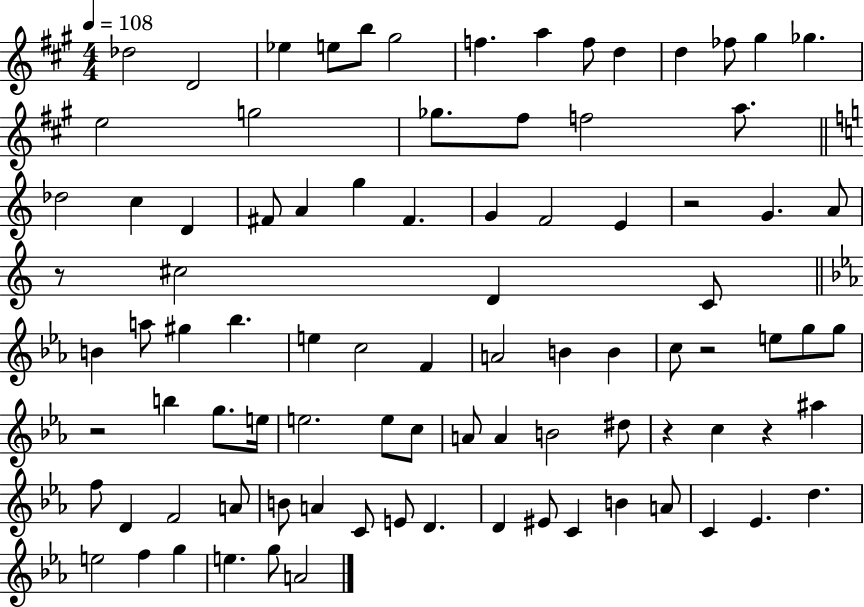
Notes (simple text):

Db5/h D4/h Eb5/q E5/e B5/e G#5/h F5/q. A5/q F5/e D5/q D5/q Fb5/e G#5/q Gb5/q. E5/h G5/h Gb5/e. F#5/e F5/h A5/e. Db5/h C5/q D4/q F#4/e A4/q G5/q F#4/q. G4/q F4/h E4/q R/h G4/q. A4/e R/e C#5/h D4/q C4/e B4/q A5/e G#5/q Bb5/q. E5/q C5/h F4/q A4/h B4/q B4/q C5/e R/h E5/e G5/e G5/e R/h B5/q G5/e. E5/s E5/h. E5/e C5/e A4/e A4/q B4/h D#5/e R/q C5/q R/q A#5/q F5/e D4/q F4/h A4/e B4/e A4/q C4/e E4/e D4/q. D4/q E#4/e C4/q B4/q A4/e C4/q Eb4/q. D5/q. E5/h F5/q G5/q E5/q. G5/e A4/h